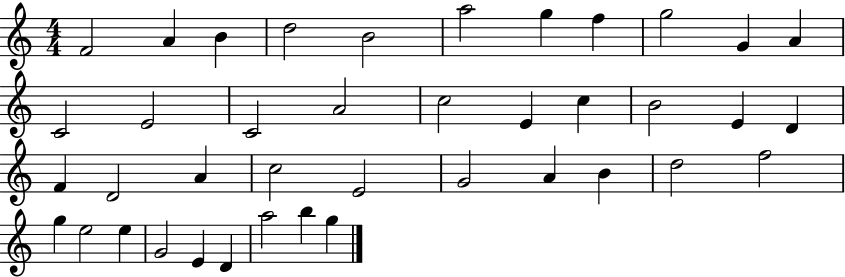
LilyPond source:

{
  \clef treble
  \numericTimeSignature
  \time 4/4
  \key c \major
  f'2 a'4 b'4 | d''2 b'2 | a''2 g''4 f''4 | g''2 g'4 a'4 | \break c'2 e'2 | c'2 a'2 | c''2 e'4 c''4 | b'2 e'4 d'4 | \break f'4 d'2 a'4 | c''2 e'2 | g'2 a'4 b'4 | d''2 f''2 | \break g''4 e''2 e''4 | g'2 e'4 d'4 | a''2 b''4 g''4 | \bar "|."
}